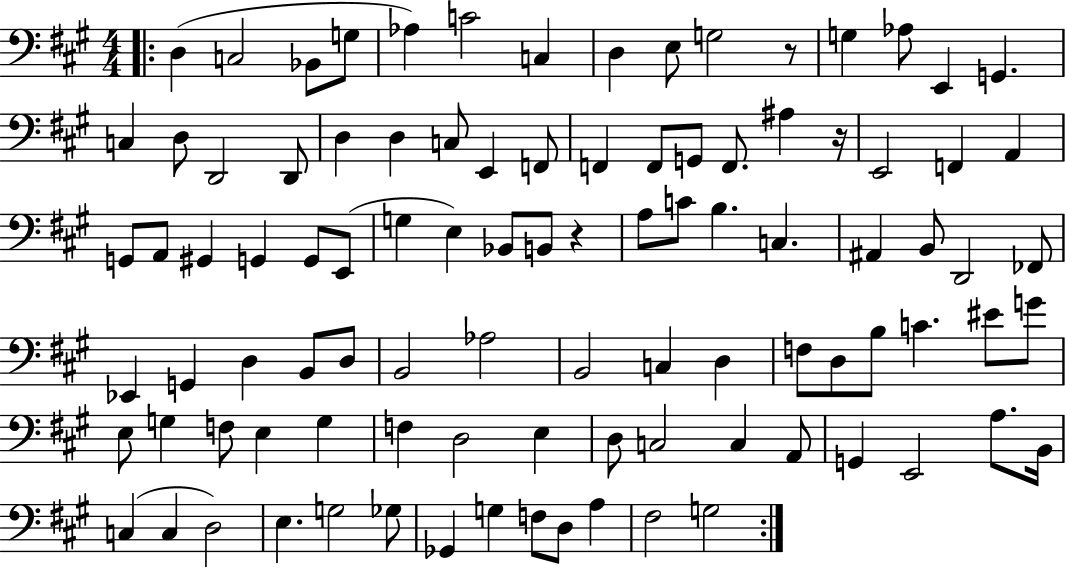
D3/q C3/h Bb2/e G3/e Ab3/q C4/h C3/q D3/q E3/e G3/h R/e G3/q Ab3/e E2/q G2/q. C3/q D3/e D2/h D2/e D3/q D3/q C3/e E2/q F2/e F2/q F2/e G2/e F2/e. A#3/q R/s E2/h F2/q A2/q G2/e A2/e G#2/q G2/q G2/e E2/e G3/q E3/q Bb2/e B2/e R/q A3/e C4/e B3/q. C3/q. A#2/q B2/e D2/h Fb2/e Eb2/q G2/q D3/q B2/e D3/e B2/h Ab3/h B2/h C3/q D3/q F3/e D3/e B3/e C4/q. E#4/e G4/e E3/e G3/q F3/e E3/q G3/q F3/q D3/h E3/q D3/e C3/h C3/q A2/e G2/q E2/h A3/e. B2/s C3/q C3/q D3/h E3/q. G3/h Gb3/e Gb2/q G3/q F3/e D3/e A3/q F#3/h G3/h